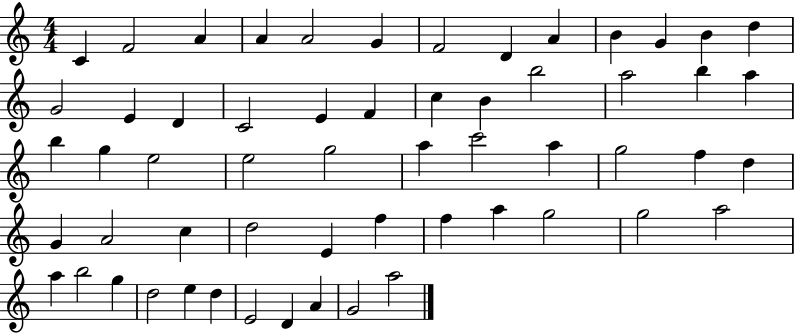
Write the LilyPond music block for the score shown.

{
  \clef treble
  \numericTimeSignature
  \time 4/4
  \key c \major
  c'4 f'2 a'4 | a'4 a'2 g'4 | f'2 d'4 a'4 | b'4 g'4 b'4 d''4 | \break g'2 e'4 d'4 | c'2 e'4 f'4 | c''4 b'4 b''2 | a''2 b''4 a''4 | \break b''4 g''4 e''2 | e''2 g''2 | a''4 c'''2 a''4 | g''2 f''4 d''4 | \break g'4 a'2 c''4 | d''2 e'4 f''4 | f''4 a''4 g''2 | g''2 a''2 | \break a''4 b''2 g''4 | d''2 e''4 d''4 | e'2 d'4 a'4 | g'2 a''2 | \break \bar "|."
}